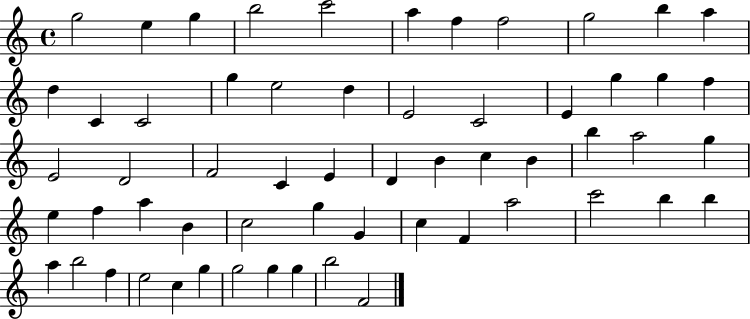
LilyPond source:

{
  \clef treble
  \time 4/4
  \defaultTimeSignature
  \key c \major
  g''2 e''4 g''4 | b''2 c'''2 | a''4 f''4 f''2 | g''2 b''4 a''4 | \break d''4 c'4 c'2 | g''4 e''2 d''4 | e'2 c'2 | e'4 g''4 g''4 f''4 | \break e'2 d'2 | f'2 c'4 e'4 | d'4 b'4 c''4 b'4 | b''4 a''2 g''4 | \break e''4 f''4 a''4 b'4 | c''2 g''4 g'4 | c''4 f'4 a''2 | c'''2 b''4 b''4 | \break a''4 b''2 f''4 | e''2 c''4 g''4 | g''2 g''4 g''4 | b''2 f'2 | \break \bar "|."
}